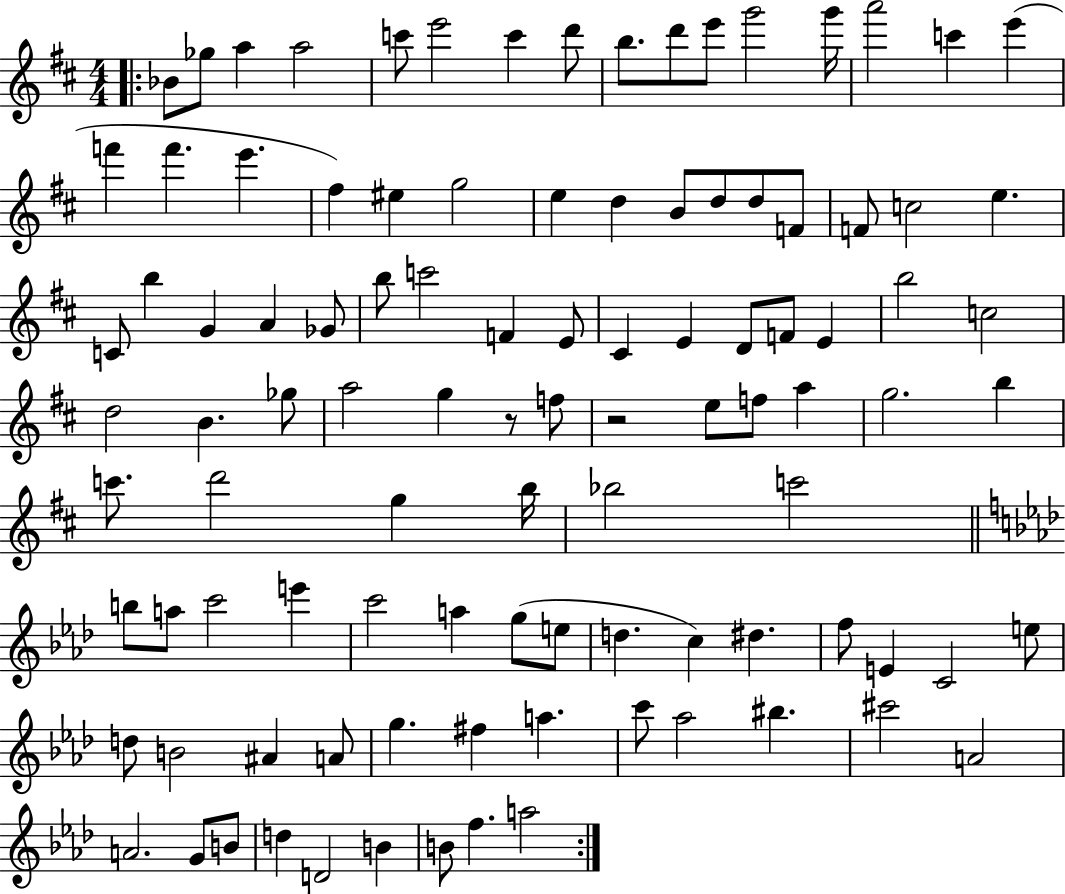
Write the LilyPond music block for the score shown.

{
  \clef treble
  \numericTimeSignature
  \time 4/4
  \key d \major
  \repeat volta 2 { \bar ".|:" bes'8 ges''8 a''4 a''2 | c'''8 e'''2 c'''4 d'''8 | b''8. d'''8 e'''8 g'''2 g'''16 | a'''2 c'''4 e'''4( | \break f'''4 f'''4. e'''4. | fis''4) eis''4 g''2 | e''4 d''4 b'8 d''8 d''8 f'8 | f'8 c''2 e''4. | \break c'8 b''4 g'4 a'4 ges'8 | b''8 c'''2 f'4 e'8 | cis'4 e'4 d'8 f'8 e'4 | b''2 c''2 | \break d''2 b'4. ges''8 | a''2 g''4 r8 f''8 | r2 e''8 f''8 a''4 | g''2. b''4 | \break c'''8. d'''2 g''4 b''16 | bes''2 c'''2 | \bar "||" \break \key f \minor b''8 a''8 c'''2 e'''4 | c'''2 a''4 g''8( e''8 | d''4. c''4) dis''4. | f''8 e'4 c'2 e''8 | \break d''8 b'2 ais'4 a'8 | g''4. fis''4 a''4. | c'''8 aes''2 bis''4. | cis'''2 a'2 | \break a'2. g'8 b'8 | d''4 d'2 b'4 | b'8 f''4. a''2 | }
}